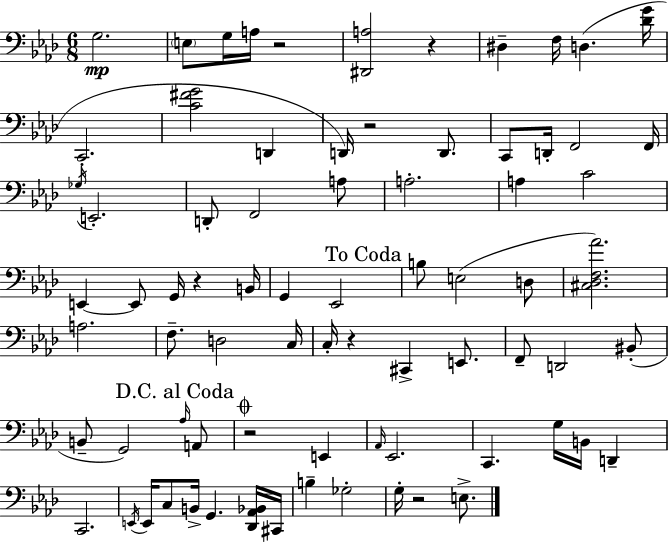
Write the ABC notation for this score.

X:1
T:
M:6/8
L:1/8
K:Fm clef=bass
!mp!G,6 | =E, G,/2 =A,/2 z4 | [^D,,=A,]4 z2 | !tenuto!^D,2 F,/2 (=D,3 [_DG]/2 |
.C,,6 | [C^FG]4 =D,,2 | =D,,/2) z4 =D,,3/2 | C,, .=D,,/2 F,,4 F,,/2 |
{/_G,/2} .=E,,6 | .=D,, F,,4 =A, | .=A,6 | =A,2 C4 |
=E,,2- =E,, G,,/2 z2 =B,,/2 | G,,2 E,,4 "^To Coda"| =B, (=E,4 =D, | [^C,D,F,A]6) |
=A,6 | !tenuto!F,3/2 =D,4 C,/2 | .C,/2 z2 !accent!^C,,2 =E,,3/2 | !tenuto!F,, =D,,4 (.^B,, |
!tenuto!=B,, G,,4) {A,/2} =A,, "^D.C. al Coda"| !coda!z4 =E,,2 | {A,,/2} E,,6 | C,,3 G,/2 =B,,/2 !tenuto!=D,,2 |
C,,6 | {/=E,,/2} =E,,/2 C, !accent!=B,,/2 G,,3 [D,,A,,_B,,]/2 ^C,,/2 | !tenuto!=B,2 ._G,4 | .G,/2 z4 !accent!=E,3/2 |]